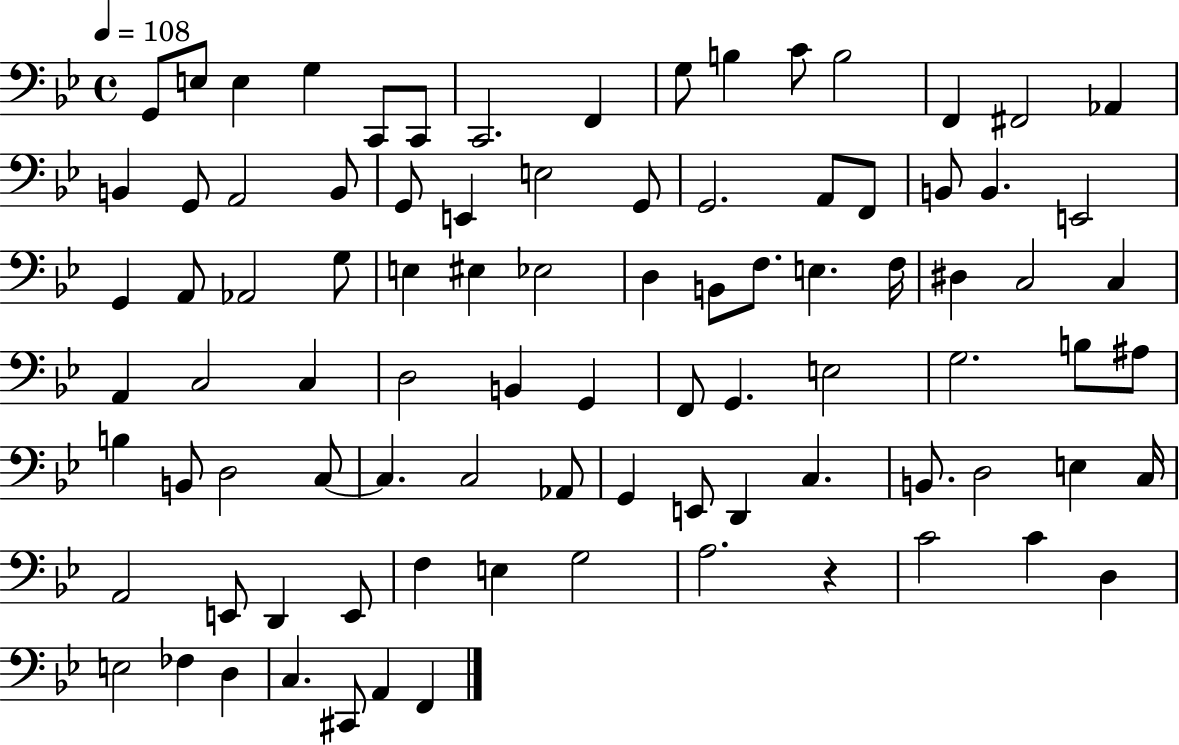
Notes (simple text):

G2/e E3/e E3/q G3/q C2/e C2/e C2/h. F2/q G3/e B3/q C4/e B3/h F2/q F#2/h Ab2/q B2/q G2/e A2/h B2/e G2/e E2/q E3/h G2/e G2/h. A2/e F2/e B2/e B2/q. E2/h G2/q A2/e Ab2/h G3/e E3/q E#3/q Eb3/h D3/q B2/e F3/e. E3/q. F3/s D#3/q C3/h C3/q A2/q C3/h C3/q D3/h B2/q G2/q F2/e G2/q. E3/h G3/h. B3/e A#3/e B3/q B2/e D3/h C3/e C3/q. C3/h Ab2/e G2/q E2/e D2/q C3/q. B2/e. D3/h E3/q C3/s A2/h E2/e D2/q E2/e F3/q E3/q G3/h A3/h. R/q C4/h C4/q D3/q E3/h Fb3/q D3/q C3/q. C#2/e A2/q F2/q